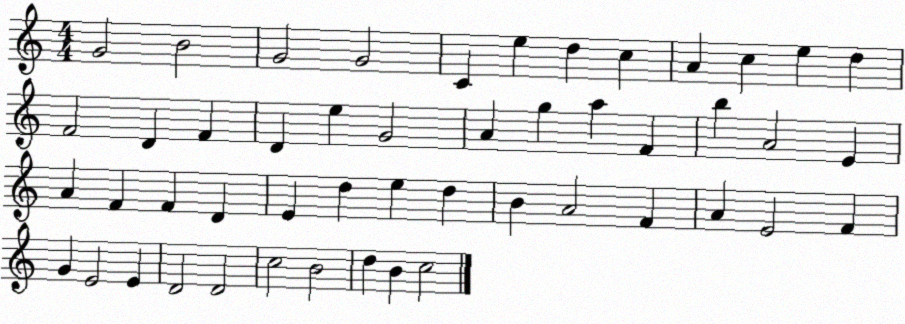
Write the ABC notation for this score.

X:1
T:
M:4/4
L:1/8
K:C
G4 B4 | G4 G4 | C2 e2 d2 c2 | A2 c2 e2 d2 |
F4 D2 F2 | D2 e2 G4 | A2 g2 a2 F2 | b2 A4 E2 |
A2 F2 F2 D2 | E2 d2 e2 d2 | B2 A4 F2 | A2 E4 F2 |
G2 E4 E2 | D4 D4 | c4 B4 | d2 B2 c4 |]